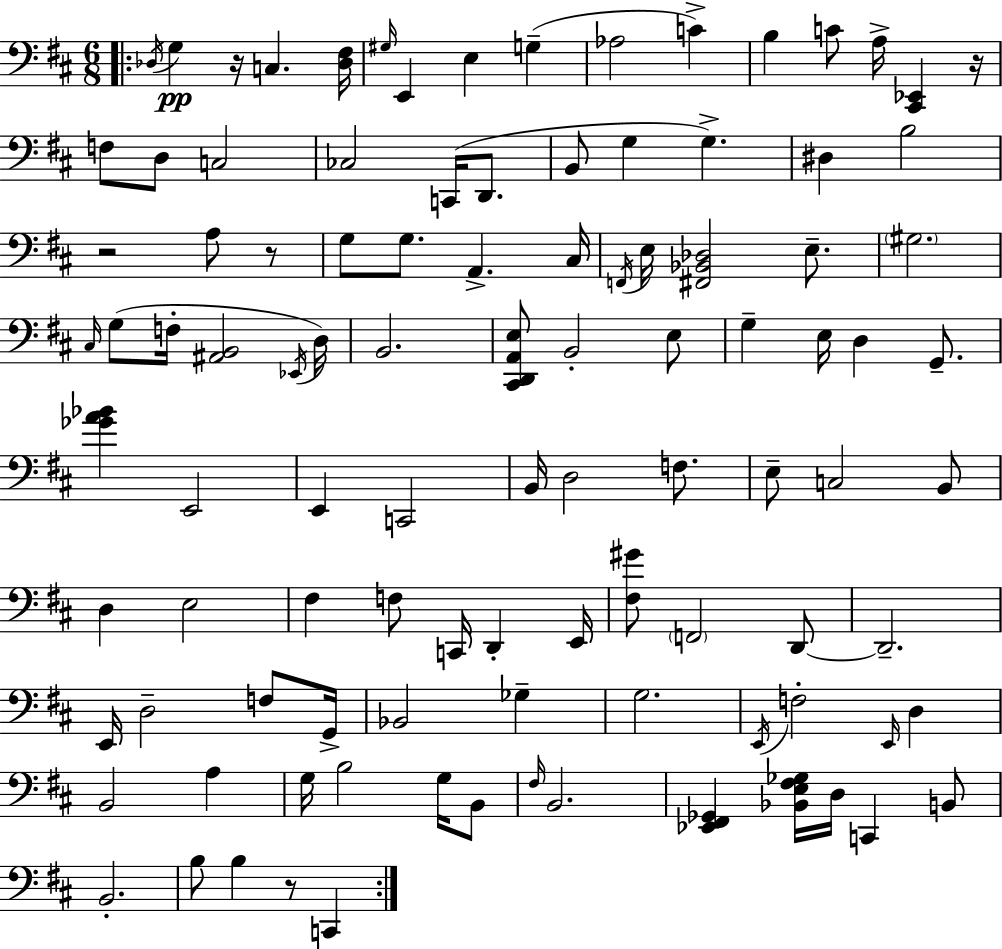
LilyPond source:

{
  \clef bass
  \numericTimeSignature
  \time 6/8
  \key d \major
  \repeat volta 2 { \bar ".|:" \acciaccatura { des16 }\pp g4 r16 c4. <des fis>16 | \grace { gis16 } e,4 e4 g4--( | aes2 c'4->) | b4 c'8 a16-> <cis, ees,>4 r16 | \break f8 d8 c2 | ces2 c,16( d,8. | b,8 g4 g4.->) | dis4 b2 | \break r2 a8 r8 | g8 g8. a,4.-> cis16 | \acciaccatura { f,16 } e16 <fis, bes, des>2 e8.-- | \parenthesize gis2. | \break \grace { cis16 } g8( f16-. <ais, b,>2 \acciaccatura { ees,16 }) d16 | b,2. | <cis, d, a, e>8 b,2-. e8 | g4-- e16 d4 g,8.-- | \break <ges' a' bes'>4 e,2 | e,4 c,2 | b,16 d2 f8. | e8-- c2 b,8 | \break d4 e2 | fis4 f8 c,16 d,4-. e,16 | <fis gis'>8 \parenthesize f,2 d,8~ | d,2.-- | \break e,16 d2-- f8 g,16-> | bes,2 ges4-- | g2. | \acciaccatura { e,16 } f2-. \grace { e,16 } d4 | \break b,2 a4 | g16 b2 g16 b,8 | \grace { fis16 } b,2. | <ees, fis, ges,>4 <bes, e fis ges>16 d16 c,4 b,8 | \break b,2.-. | b8 b4 r8 c,4 | }
}